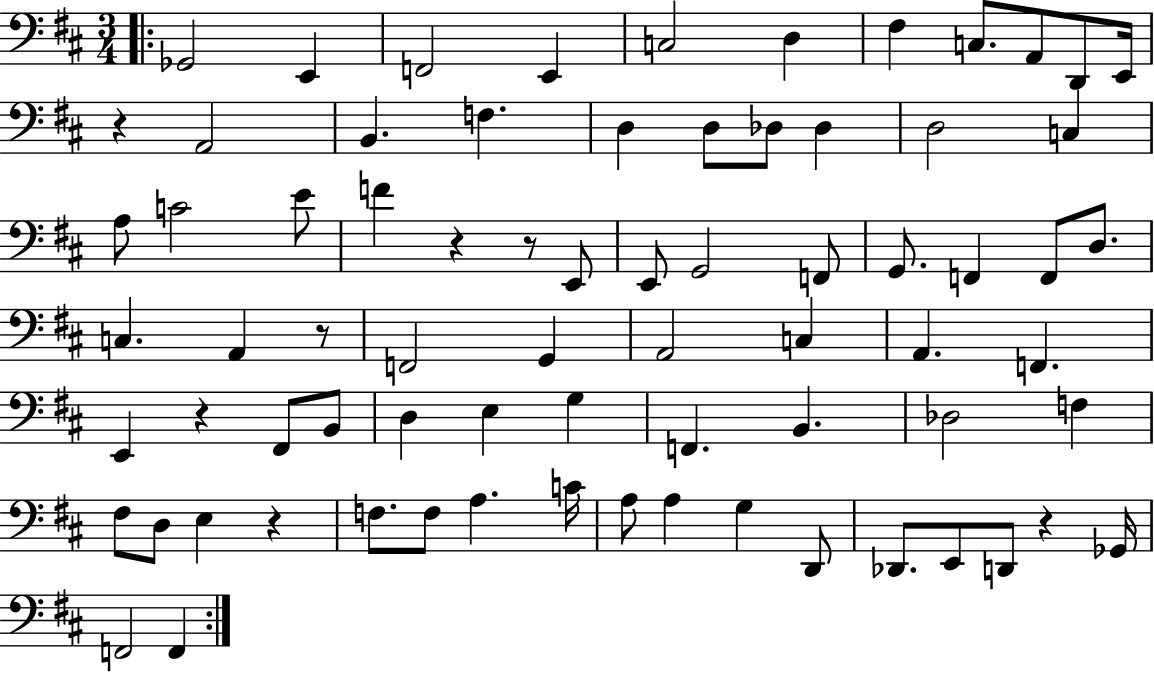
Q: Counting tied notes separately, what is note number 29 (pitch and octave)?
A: G2